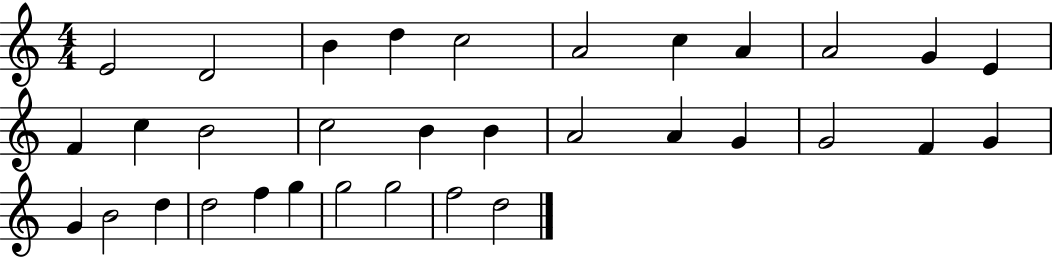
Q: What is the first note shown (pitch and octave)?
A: E4